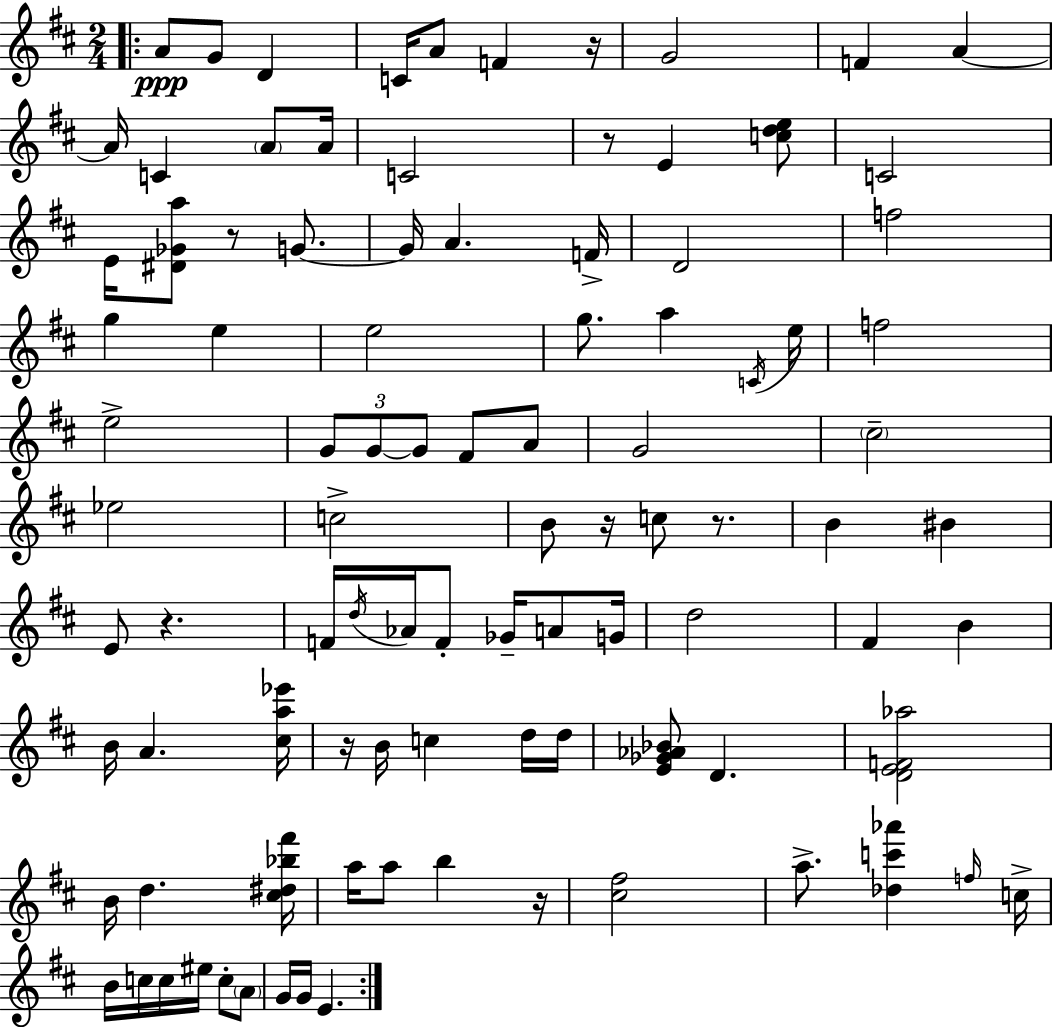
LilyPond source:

{
  \clef treble
  \numericTimeSignature
  \time 2/4
  \key d \major
  \repeat volta 2 { \bar ".|:" a'8\ppp g'8 d'4 | c'16 a'8 f'4 r16 | g'2 | f'4 a'4~ | \break a'16 c'4 \parenthesize a'8 a'16 | c'2 | r8 e'4 <c'' d'' e''>8 | c'2 | \break e'16 <dis' ges' a''>8 r8 g'8.~ | g'16 a'4. f'16-> | d'2 | f''2 | \break g''4 e''4 | e''2 | g''8. a''4 \acciaccatura { c'16 } e''16 | f''2 | \break e''2-> | \tuplet 3/2 { g'8 g'8~ g'8 } fis'8 a'8 | g'2 | \parenthesize cis''2-- | \break ees''2 | c''2-> | b'8 r16 c''8 r8. | b'4 bis'4 | \break e'8 r4. | f'16 \acciaccatura { d''16 } aes'16 f'8-. ges'16-- a'8 g'16 | d''2 | fis'4 b'4 | \break b'16 a'4. <cis'' a'' ees'''>16 | r16 b'16 c''4 d''16 d''16 | <e' ges' aes' bes'>8 d'4. | <d' e' f' aes''>2 | \break b'16 d''4. <cis'' dis'' bes'' fis'''>16 | a''16 a''8 b''4 r16 | <cis'' fis''>2 | a''8.-> <des'' c''' aes'''>4 \grace { f''16 } c''16-> | \break b'16 c''16 c''16 eis''16 c''8-. \parenthesize a'8 | g'16 g'16 e'4. | }
}